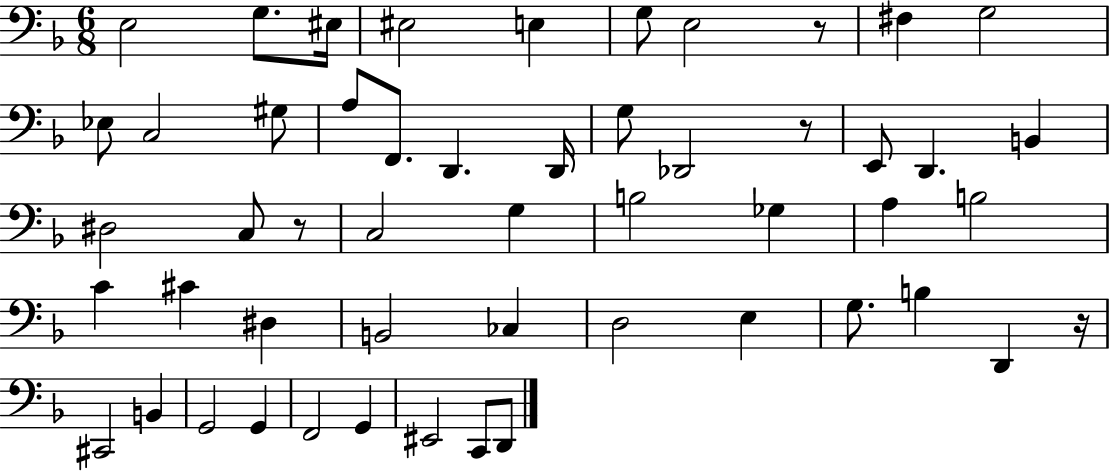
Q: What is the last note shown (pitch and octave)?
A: D2